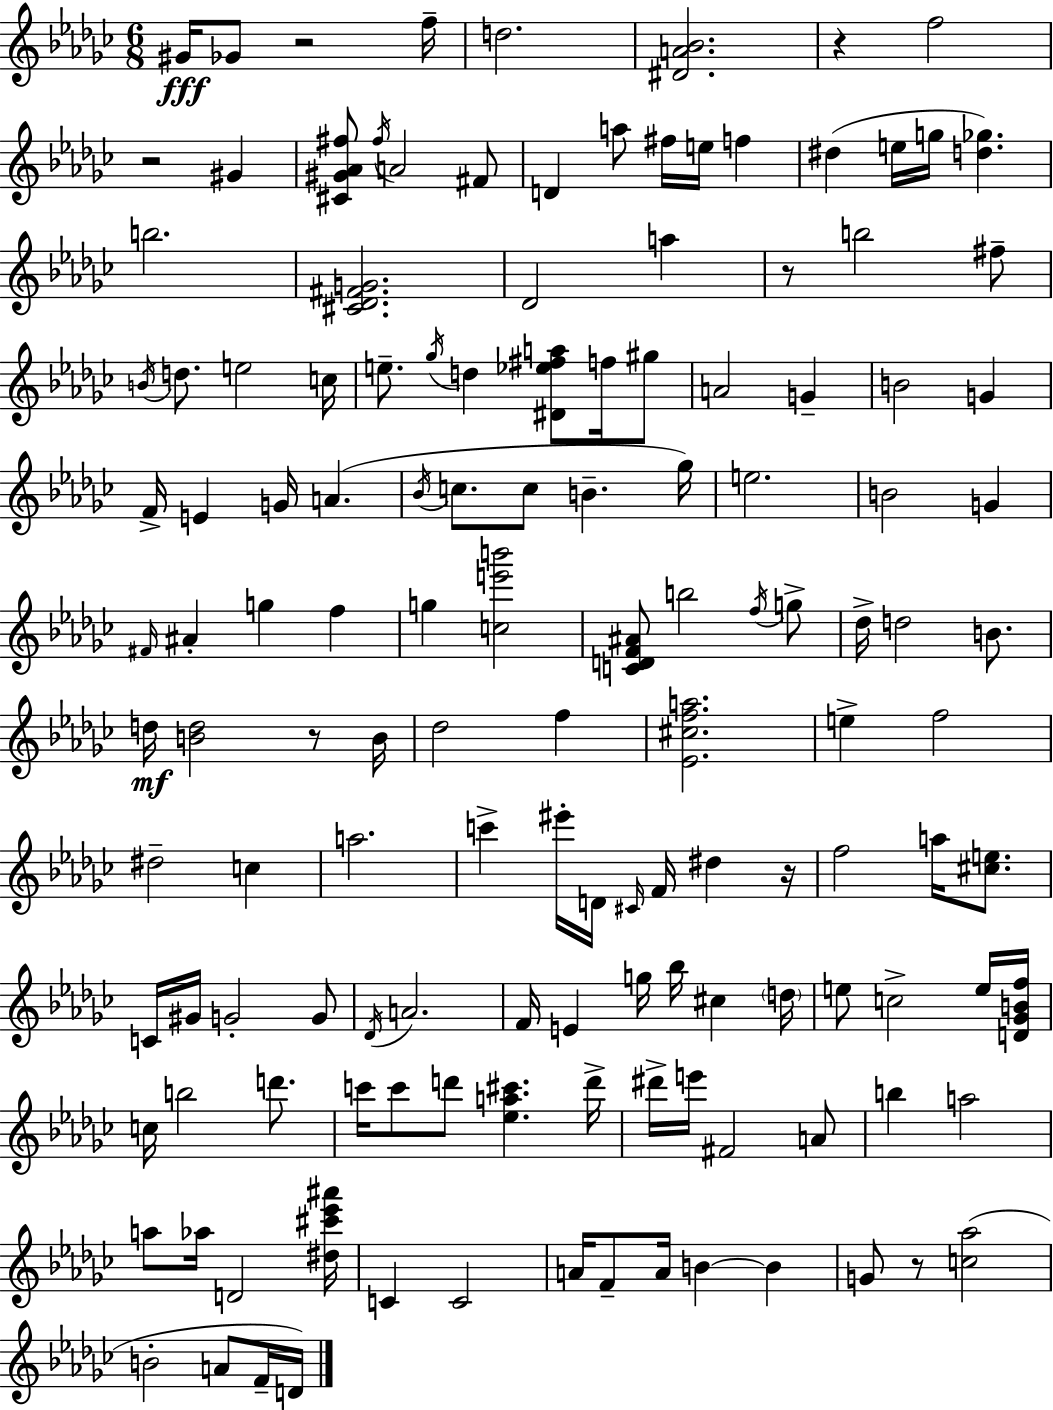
X:1
T:
M:6/8
L:1/8
K:Ebm
!fff!^G/2 _G z4 !tenuto!f/2 | =d6 | [^D=AB]6 | z2 f4 |
z4 ^G2 | [^C^GA^f] {/^f/2} =A4 ^F | =D2 =a ^f/2 =e/2 =f2 | (^d2 =e/2 =g/2 [=d_g]3) |
=b6 | [^CD^F=G]6 | D4 =a2 | z =b4 !tenuto!^f |
{/=B/2} =d3/2 =e4 =c/2 | !tenuto!=e3/2 {/g/2} =d2 [^D_e^f=a] =f/2 ^g | =A4 !tenuto!=G2 | =B4 =G2 |
!accent!F/2 =E2 =G/2 (=A3 | {/B/2} =c3/2 =c !tenuto!=B3 g/2) | =e6 | =B4 =G2 |
{^F/2} .^A2 =g2 =f2 | =g2 [=c=e'=b']4 | [=C=DF^A] =b4 {/f/2} !accent!=g | !accent!d/2 =d4 =B3/2 |
!mf!=d/2 [=B=d]4 z =B/2 | d4 f2 | [E^cf=a]6 | !accent!=e2 f4 |
!tenuto!^d4 =c2 | =a6 | !accent!=c'2 .^e'/2 =D/2 {^C/2} F/2 ^d2 z/2 | f4 =a/2 [^c=e]3/2 |
=C/2 ^G/2 .=G4 =G | {/D/2} =A6 | F/2 =E2 =g/2 b/2 ^c2 =d/2 | =e !accent!=c4 =e/2 [=DG=Bf]/2 |
=c/2 =b4 =d'3/2 | =c'/2 =c' =d' [e=a^c']3 !accent!=d'/2 | !accent!^d'/2 =e'/2 ^F4 =A | =b2 =a4 |
=a _a/2 =D4 [^d^c'e'^a']/2 | =C2 =C4 | =A/2 !tenuto!F =A/2 =B2- =B2 | =G z ([=ca]4 |
.=B4 =A !tenuto!F/2 =D/2) |]